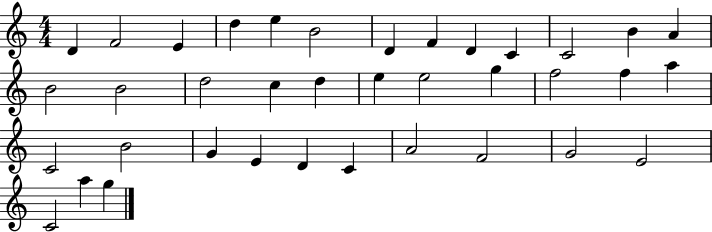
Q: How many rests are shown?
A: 0